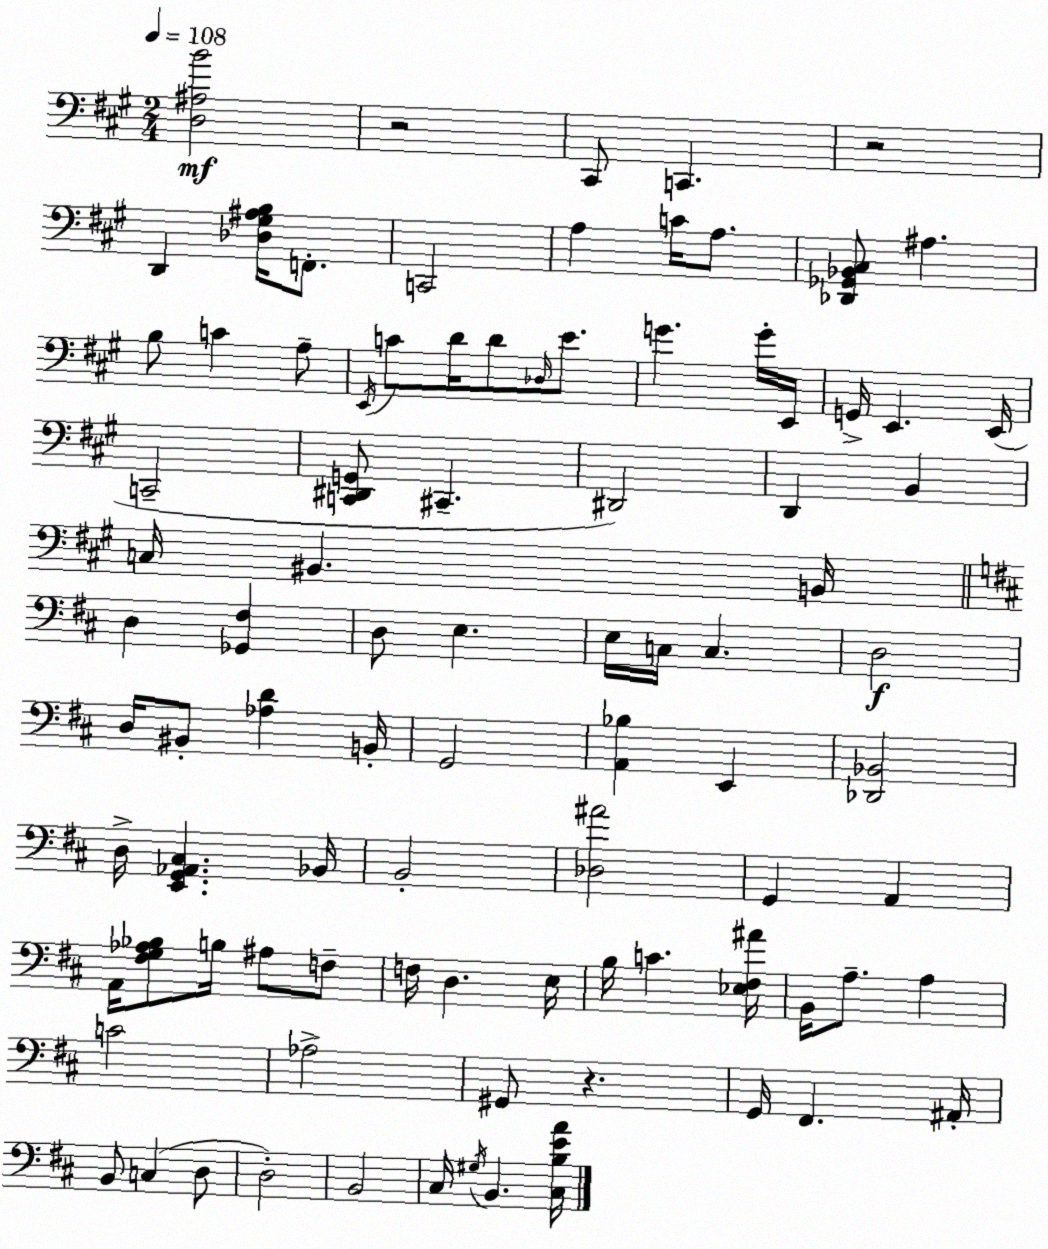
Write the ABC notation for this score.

X:1
T:
M:2/4
L:1/8
Q:1/4=108
K:A clef=bass
!mf![D,^A,B]4 | z4 | C,, =C,,3 | z4 |
D,,2 [_D,G,^A,B,]/2 .=F,,3/2 | =C,,4 | A,2 =C/2 A,3/2 | [_D,,_G,,_B,,C,] ^A,3 |
B, =C2 !tenuto!A, | {/E,,/2} =C D/2 D {_D,/2} E3/2 | =G3 .=G/2 E,,/2 | !accent!=G,,/2 E,,3 (E,,/2 |
!tenuto!=C,,4 | [=C,,^D,,=G,,] !tenuto!^C,,3 | ^D,,4) | D,,2 B,,2 |
=C,/2 ^B,,3 =B,,/2 ||
K:Bm clef=bass
D,2 [_G,,F,]2 | D, E,3 | E,/2 =C,/2 =C,3 | !f!D,4 |
D,/2 .^B,, [_A,D]2 .=B,,/2 | G,,4 | [A,,_B,]2 E,,2 | [_D,,_B,,]4 |
!accent!D,/2 [E,,G,,_A,,C,]3 _B,,/2 | .B,,4 | [_D,^A]4 | G,,2 A,,2 |
A,,/2 [F,G,_A,_B,] =B,/2 ^A, !tenuto!=F, | =F,/2 D,3 E,/2 | B,/2 =C3 [_E,F,^A]/2 | B,,/2 !tenuto!A,3/2 A,2 |
=C4 | !accent!_A,4 | ^G,, z3 | G,,/2 F,,3 .^A,,/2 |
B,, (=C,2 D, | .D,4) | B,,4 | C,/2 {/^G,/2} B,,3 [C,B,EA]/2 |]